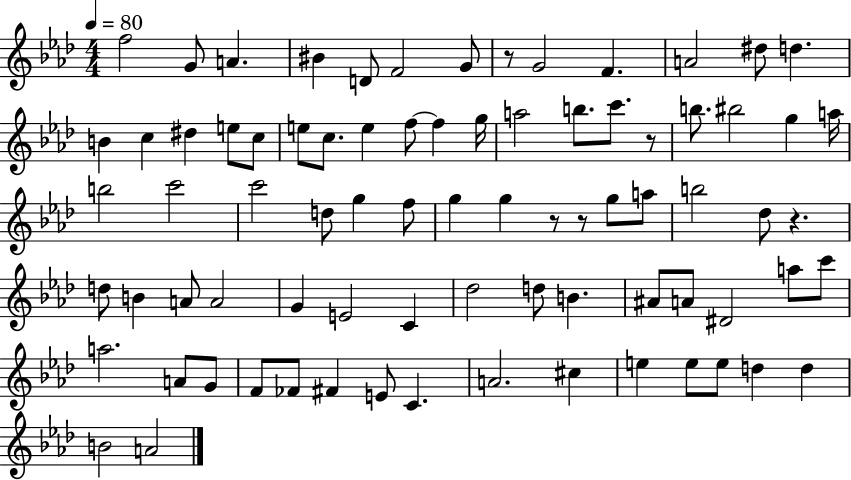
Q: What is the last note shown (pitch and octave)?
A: A4